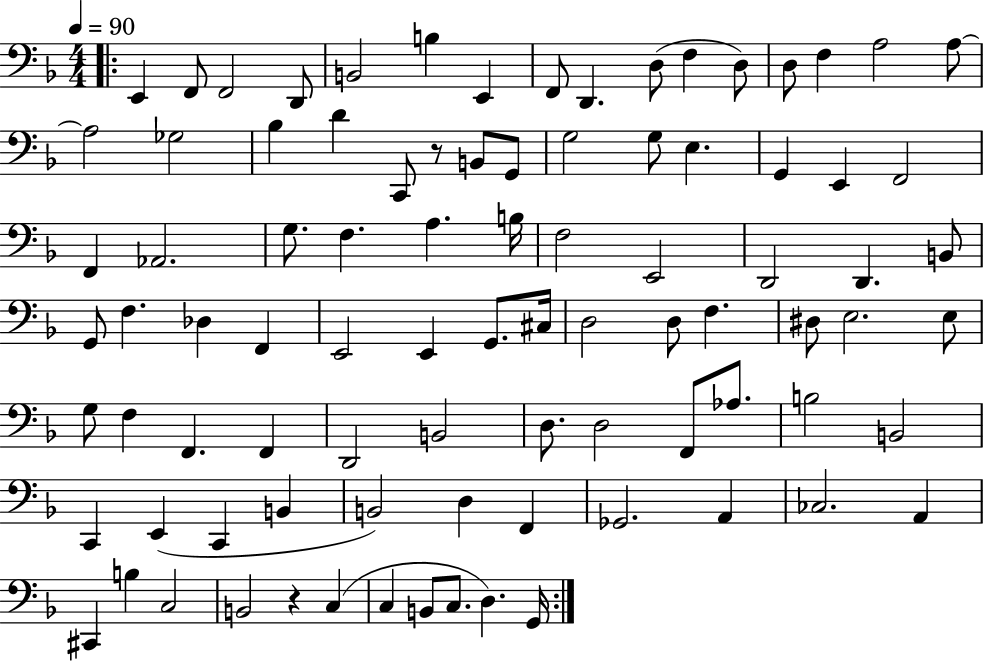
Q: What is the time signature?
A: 4/4